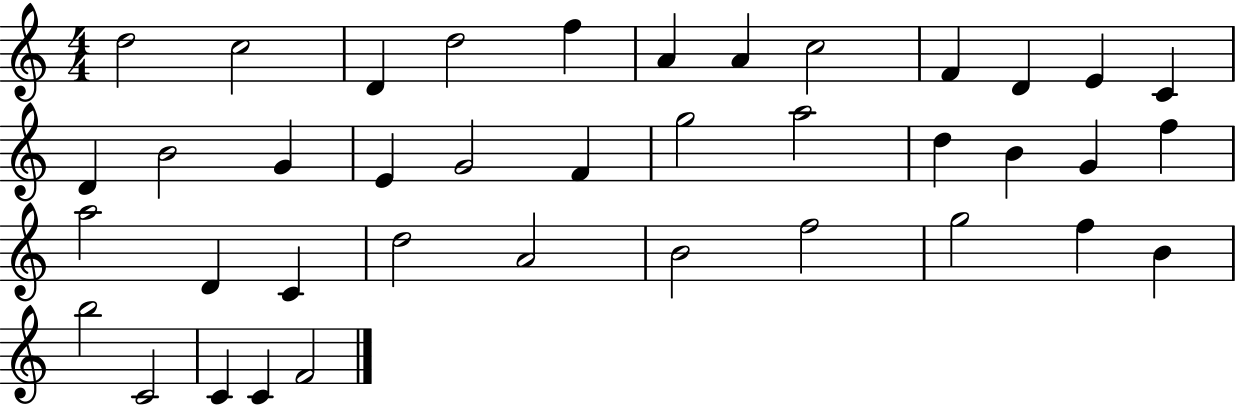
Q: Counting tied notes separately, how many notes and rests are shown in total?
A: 39